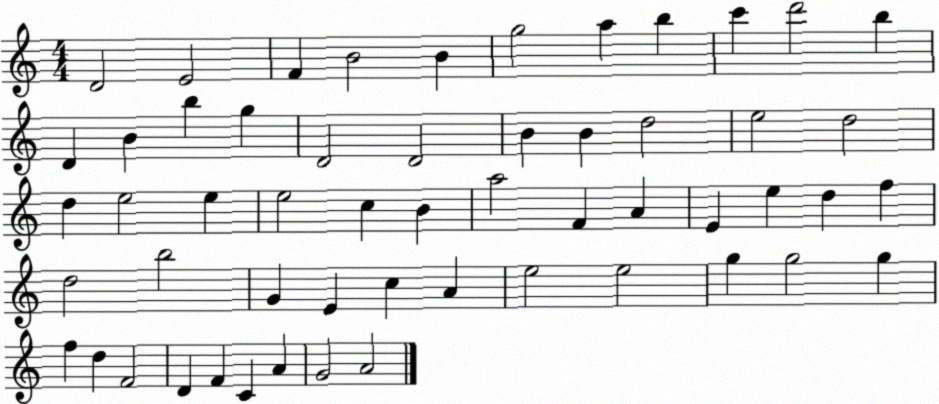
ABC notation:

X:1
T:
M:4/4
L:1/8
K:C
D4 E4 | F2 B4 B2 | g4 a2 b2 | c'2 d'4 b2 |
D2 B2 b2 g2 | D4 D4 | B2 B2 d4 | e4 d4 |
d2 e4 e2 | e4 c2 B2 | a4 F2 A2 | E2 e2 d2 f2 |
d4 b4 | G2 E2 c2 A2 | e4 e4 | g2 g4 g2 |
f2 d2 F4 | D2 F2 C2 A2 | G4 A4 |]